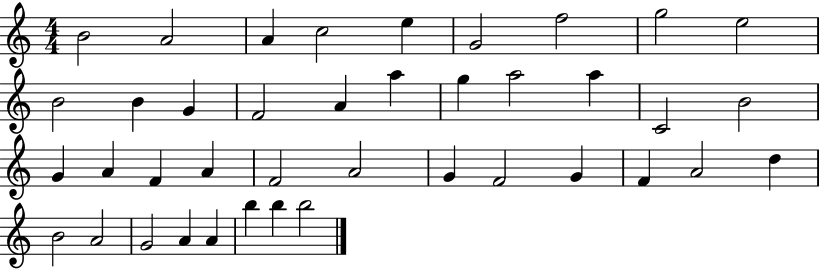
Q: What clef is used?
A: treble